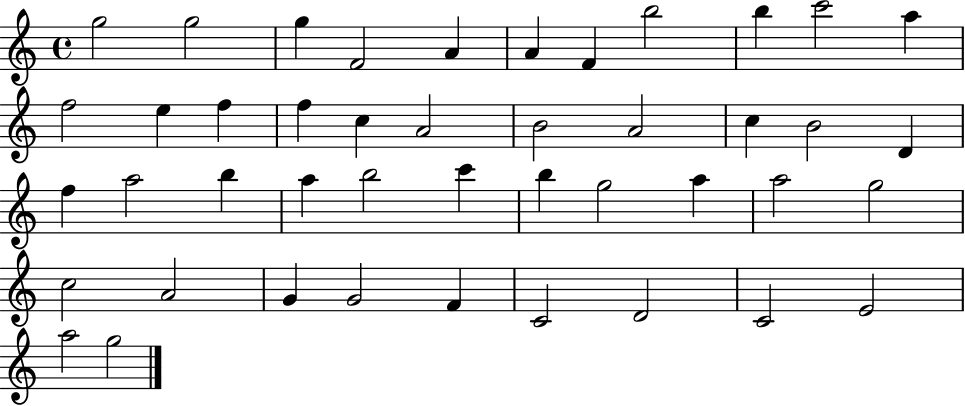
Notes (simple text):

G5/h G5/h G5/q F4/h A4/q A4/q F4/q B5/h B5/q C6/h A5/q F5/h E5/q F5/q F5/q C5/q A4/h B4/h A4/h C5/q B4/h D4/q F5/q A5/h B5/q A5/q B5/h C6/q B5/q G5/h A5/q A5/h G5/h C5/h A4/h G4/q G4/h F4/q C4/h D4/h C4/h E4/h A5/h G5/h